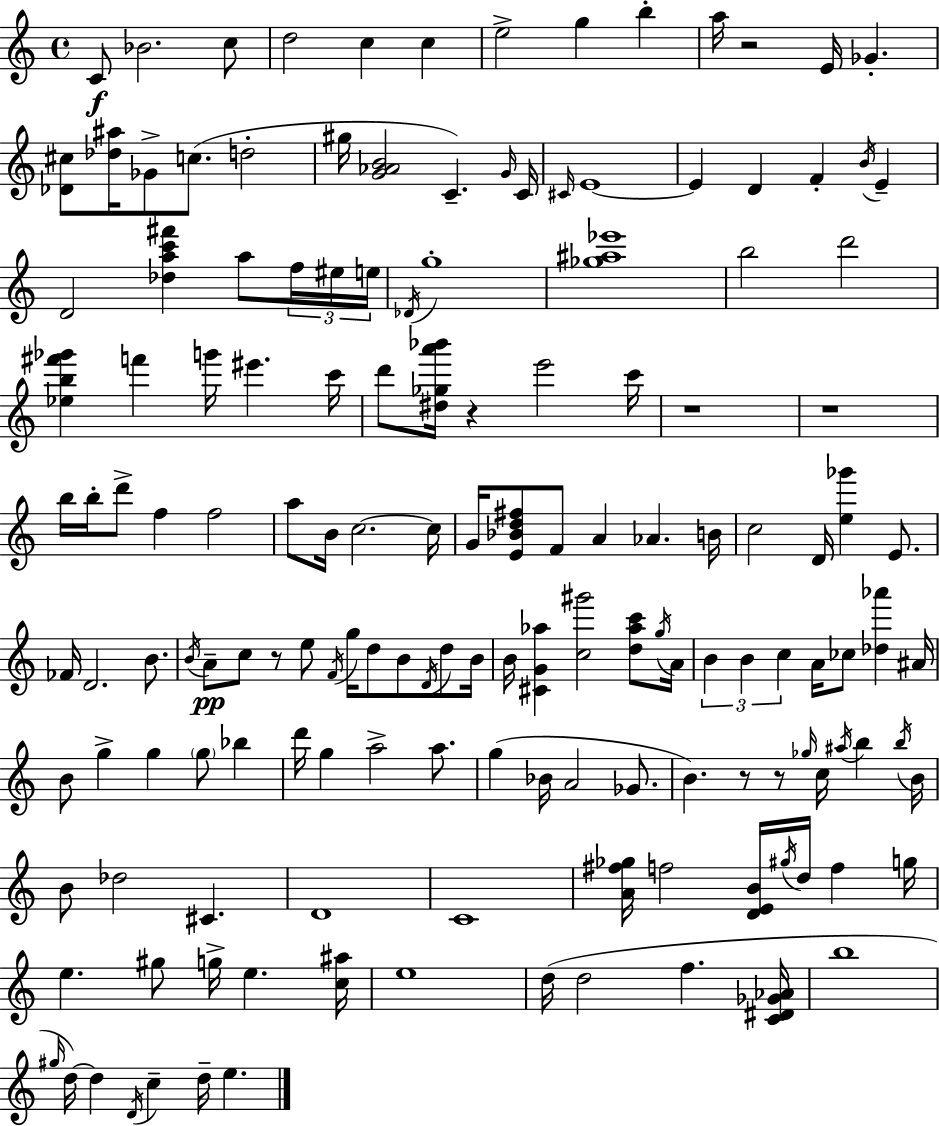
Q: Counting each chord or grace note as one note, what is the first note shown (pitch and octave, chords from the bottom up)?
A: C4